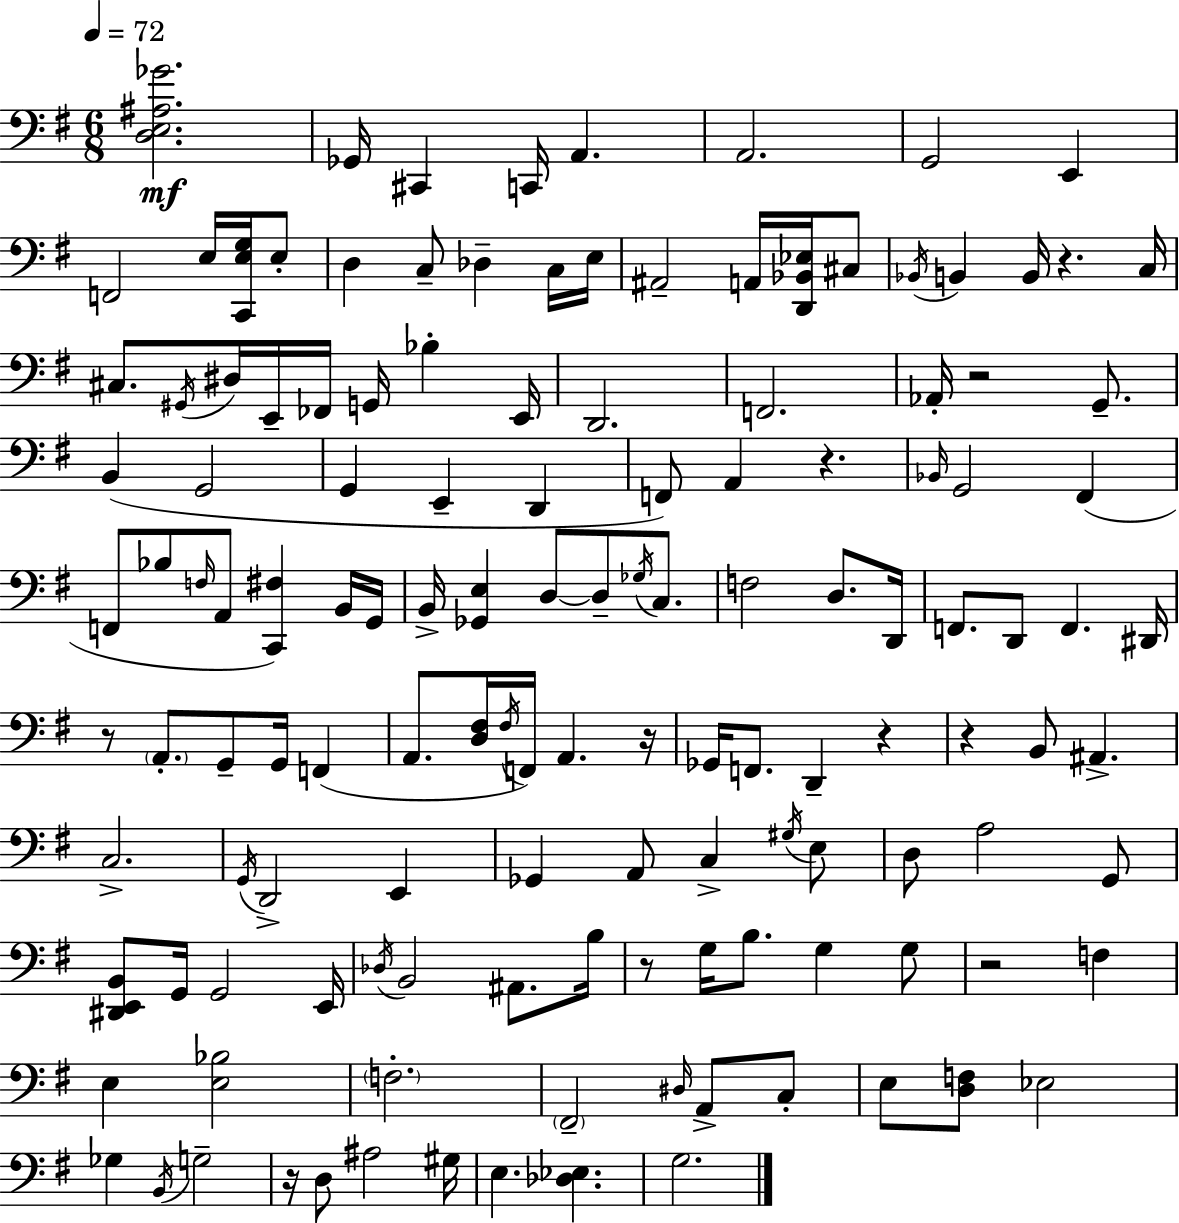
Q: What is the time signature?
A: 6/8